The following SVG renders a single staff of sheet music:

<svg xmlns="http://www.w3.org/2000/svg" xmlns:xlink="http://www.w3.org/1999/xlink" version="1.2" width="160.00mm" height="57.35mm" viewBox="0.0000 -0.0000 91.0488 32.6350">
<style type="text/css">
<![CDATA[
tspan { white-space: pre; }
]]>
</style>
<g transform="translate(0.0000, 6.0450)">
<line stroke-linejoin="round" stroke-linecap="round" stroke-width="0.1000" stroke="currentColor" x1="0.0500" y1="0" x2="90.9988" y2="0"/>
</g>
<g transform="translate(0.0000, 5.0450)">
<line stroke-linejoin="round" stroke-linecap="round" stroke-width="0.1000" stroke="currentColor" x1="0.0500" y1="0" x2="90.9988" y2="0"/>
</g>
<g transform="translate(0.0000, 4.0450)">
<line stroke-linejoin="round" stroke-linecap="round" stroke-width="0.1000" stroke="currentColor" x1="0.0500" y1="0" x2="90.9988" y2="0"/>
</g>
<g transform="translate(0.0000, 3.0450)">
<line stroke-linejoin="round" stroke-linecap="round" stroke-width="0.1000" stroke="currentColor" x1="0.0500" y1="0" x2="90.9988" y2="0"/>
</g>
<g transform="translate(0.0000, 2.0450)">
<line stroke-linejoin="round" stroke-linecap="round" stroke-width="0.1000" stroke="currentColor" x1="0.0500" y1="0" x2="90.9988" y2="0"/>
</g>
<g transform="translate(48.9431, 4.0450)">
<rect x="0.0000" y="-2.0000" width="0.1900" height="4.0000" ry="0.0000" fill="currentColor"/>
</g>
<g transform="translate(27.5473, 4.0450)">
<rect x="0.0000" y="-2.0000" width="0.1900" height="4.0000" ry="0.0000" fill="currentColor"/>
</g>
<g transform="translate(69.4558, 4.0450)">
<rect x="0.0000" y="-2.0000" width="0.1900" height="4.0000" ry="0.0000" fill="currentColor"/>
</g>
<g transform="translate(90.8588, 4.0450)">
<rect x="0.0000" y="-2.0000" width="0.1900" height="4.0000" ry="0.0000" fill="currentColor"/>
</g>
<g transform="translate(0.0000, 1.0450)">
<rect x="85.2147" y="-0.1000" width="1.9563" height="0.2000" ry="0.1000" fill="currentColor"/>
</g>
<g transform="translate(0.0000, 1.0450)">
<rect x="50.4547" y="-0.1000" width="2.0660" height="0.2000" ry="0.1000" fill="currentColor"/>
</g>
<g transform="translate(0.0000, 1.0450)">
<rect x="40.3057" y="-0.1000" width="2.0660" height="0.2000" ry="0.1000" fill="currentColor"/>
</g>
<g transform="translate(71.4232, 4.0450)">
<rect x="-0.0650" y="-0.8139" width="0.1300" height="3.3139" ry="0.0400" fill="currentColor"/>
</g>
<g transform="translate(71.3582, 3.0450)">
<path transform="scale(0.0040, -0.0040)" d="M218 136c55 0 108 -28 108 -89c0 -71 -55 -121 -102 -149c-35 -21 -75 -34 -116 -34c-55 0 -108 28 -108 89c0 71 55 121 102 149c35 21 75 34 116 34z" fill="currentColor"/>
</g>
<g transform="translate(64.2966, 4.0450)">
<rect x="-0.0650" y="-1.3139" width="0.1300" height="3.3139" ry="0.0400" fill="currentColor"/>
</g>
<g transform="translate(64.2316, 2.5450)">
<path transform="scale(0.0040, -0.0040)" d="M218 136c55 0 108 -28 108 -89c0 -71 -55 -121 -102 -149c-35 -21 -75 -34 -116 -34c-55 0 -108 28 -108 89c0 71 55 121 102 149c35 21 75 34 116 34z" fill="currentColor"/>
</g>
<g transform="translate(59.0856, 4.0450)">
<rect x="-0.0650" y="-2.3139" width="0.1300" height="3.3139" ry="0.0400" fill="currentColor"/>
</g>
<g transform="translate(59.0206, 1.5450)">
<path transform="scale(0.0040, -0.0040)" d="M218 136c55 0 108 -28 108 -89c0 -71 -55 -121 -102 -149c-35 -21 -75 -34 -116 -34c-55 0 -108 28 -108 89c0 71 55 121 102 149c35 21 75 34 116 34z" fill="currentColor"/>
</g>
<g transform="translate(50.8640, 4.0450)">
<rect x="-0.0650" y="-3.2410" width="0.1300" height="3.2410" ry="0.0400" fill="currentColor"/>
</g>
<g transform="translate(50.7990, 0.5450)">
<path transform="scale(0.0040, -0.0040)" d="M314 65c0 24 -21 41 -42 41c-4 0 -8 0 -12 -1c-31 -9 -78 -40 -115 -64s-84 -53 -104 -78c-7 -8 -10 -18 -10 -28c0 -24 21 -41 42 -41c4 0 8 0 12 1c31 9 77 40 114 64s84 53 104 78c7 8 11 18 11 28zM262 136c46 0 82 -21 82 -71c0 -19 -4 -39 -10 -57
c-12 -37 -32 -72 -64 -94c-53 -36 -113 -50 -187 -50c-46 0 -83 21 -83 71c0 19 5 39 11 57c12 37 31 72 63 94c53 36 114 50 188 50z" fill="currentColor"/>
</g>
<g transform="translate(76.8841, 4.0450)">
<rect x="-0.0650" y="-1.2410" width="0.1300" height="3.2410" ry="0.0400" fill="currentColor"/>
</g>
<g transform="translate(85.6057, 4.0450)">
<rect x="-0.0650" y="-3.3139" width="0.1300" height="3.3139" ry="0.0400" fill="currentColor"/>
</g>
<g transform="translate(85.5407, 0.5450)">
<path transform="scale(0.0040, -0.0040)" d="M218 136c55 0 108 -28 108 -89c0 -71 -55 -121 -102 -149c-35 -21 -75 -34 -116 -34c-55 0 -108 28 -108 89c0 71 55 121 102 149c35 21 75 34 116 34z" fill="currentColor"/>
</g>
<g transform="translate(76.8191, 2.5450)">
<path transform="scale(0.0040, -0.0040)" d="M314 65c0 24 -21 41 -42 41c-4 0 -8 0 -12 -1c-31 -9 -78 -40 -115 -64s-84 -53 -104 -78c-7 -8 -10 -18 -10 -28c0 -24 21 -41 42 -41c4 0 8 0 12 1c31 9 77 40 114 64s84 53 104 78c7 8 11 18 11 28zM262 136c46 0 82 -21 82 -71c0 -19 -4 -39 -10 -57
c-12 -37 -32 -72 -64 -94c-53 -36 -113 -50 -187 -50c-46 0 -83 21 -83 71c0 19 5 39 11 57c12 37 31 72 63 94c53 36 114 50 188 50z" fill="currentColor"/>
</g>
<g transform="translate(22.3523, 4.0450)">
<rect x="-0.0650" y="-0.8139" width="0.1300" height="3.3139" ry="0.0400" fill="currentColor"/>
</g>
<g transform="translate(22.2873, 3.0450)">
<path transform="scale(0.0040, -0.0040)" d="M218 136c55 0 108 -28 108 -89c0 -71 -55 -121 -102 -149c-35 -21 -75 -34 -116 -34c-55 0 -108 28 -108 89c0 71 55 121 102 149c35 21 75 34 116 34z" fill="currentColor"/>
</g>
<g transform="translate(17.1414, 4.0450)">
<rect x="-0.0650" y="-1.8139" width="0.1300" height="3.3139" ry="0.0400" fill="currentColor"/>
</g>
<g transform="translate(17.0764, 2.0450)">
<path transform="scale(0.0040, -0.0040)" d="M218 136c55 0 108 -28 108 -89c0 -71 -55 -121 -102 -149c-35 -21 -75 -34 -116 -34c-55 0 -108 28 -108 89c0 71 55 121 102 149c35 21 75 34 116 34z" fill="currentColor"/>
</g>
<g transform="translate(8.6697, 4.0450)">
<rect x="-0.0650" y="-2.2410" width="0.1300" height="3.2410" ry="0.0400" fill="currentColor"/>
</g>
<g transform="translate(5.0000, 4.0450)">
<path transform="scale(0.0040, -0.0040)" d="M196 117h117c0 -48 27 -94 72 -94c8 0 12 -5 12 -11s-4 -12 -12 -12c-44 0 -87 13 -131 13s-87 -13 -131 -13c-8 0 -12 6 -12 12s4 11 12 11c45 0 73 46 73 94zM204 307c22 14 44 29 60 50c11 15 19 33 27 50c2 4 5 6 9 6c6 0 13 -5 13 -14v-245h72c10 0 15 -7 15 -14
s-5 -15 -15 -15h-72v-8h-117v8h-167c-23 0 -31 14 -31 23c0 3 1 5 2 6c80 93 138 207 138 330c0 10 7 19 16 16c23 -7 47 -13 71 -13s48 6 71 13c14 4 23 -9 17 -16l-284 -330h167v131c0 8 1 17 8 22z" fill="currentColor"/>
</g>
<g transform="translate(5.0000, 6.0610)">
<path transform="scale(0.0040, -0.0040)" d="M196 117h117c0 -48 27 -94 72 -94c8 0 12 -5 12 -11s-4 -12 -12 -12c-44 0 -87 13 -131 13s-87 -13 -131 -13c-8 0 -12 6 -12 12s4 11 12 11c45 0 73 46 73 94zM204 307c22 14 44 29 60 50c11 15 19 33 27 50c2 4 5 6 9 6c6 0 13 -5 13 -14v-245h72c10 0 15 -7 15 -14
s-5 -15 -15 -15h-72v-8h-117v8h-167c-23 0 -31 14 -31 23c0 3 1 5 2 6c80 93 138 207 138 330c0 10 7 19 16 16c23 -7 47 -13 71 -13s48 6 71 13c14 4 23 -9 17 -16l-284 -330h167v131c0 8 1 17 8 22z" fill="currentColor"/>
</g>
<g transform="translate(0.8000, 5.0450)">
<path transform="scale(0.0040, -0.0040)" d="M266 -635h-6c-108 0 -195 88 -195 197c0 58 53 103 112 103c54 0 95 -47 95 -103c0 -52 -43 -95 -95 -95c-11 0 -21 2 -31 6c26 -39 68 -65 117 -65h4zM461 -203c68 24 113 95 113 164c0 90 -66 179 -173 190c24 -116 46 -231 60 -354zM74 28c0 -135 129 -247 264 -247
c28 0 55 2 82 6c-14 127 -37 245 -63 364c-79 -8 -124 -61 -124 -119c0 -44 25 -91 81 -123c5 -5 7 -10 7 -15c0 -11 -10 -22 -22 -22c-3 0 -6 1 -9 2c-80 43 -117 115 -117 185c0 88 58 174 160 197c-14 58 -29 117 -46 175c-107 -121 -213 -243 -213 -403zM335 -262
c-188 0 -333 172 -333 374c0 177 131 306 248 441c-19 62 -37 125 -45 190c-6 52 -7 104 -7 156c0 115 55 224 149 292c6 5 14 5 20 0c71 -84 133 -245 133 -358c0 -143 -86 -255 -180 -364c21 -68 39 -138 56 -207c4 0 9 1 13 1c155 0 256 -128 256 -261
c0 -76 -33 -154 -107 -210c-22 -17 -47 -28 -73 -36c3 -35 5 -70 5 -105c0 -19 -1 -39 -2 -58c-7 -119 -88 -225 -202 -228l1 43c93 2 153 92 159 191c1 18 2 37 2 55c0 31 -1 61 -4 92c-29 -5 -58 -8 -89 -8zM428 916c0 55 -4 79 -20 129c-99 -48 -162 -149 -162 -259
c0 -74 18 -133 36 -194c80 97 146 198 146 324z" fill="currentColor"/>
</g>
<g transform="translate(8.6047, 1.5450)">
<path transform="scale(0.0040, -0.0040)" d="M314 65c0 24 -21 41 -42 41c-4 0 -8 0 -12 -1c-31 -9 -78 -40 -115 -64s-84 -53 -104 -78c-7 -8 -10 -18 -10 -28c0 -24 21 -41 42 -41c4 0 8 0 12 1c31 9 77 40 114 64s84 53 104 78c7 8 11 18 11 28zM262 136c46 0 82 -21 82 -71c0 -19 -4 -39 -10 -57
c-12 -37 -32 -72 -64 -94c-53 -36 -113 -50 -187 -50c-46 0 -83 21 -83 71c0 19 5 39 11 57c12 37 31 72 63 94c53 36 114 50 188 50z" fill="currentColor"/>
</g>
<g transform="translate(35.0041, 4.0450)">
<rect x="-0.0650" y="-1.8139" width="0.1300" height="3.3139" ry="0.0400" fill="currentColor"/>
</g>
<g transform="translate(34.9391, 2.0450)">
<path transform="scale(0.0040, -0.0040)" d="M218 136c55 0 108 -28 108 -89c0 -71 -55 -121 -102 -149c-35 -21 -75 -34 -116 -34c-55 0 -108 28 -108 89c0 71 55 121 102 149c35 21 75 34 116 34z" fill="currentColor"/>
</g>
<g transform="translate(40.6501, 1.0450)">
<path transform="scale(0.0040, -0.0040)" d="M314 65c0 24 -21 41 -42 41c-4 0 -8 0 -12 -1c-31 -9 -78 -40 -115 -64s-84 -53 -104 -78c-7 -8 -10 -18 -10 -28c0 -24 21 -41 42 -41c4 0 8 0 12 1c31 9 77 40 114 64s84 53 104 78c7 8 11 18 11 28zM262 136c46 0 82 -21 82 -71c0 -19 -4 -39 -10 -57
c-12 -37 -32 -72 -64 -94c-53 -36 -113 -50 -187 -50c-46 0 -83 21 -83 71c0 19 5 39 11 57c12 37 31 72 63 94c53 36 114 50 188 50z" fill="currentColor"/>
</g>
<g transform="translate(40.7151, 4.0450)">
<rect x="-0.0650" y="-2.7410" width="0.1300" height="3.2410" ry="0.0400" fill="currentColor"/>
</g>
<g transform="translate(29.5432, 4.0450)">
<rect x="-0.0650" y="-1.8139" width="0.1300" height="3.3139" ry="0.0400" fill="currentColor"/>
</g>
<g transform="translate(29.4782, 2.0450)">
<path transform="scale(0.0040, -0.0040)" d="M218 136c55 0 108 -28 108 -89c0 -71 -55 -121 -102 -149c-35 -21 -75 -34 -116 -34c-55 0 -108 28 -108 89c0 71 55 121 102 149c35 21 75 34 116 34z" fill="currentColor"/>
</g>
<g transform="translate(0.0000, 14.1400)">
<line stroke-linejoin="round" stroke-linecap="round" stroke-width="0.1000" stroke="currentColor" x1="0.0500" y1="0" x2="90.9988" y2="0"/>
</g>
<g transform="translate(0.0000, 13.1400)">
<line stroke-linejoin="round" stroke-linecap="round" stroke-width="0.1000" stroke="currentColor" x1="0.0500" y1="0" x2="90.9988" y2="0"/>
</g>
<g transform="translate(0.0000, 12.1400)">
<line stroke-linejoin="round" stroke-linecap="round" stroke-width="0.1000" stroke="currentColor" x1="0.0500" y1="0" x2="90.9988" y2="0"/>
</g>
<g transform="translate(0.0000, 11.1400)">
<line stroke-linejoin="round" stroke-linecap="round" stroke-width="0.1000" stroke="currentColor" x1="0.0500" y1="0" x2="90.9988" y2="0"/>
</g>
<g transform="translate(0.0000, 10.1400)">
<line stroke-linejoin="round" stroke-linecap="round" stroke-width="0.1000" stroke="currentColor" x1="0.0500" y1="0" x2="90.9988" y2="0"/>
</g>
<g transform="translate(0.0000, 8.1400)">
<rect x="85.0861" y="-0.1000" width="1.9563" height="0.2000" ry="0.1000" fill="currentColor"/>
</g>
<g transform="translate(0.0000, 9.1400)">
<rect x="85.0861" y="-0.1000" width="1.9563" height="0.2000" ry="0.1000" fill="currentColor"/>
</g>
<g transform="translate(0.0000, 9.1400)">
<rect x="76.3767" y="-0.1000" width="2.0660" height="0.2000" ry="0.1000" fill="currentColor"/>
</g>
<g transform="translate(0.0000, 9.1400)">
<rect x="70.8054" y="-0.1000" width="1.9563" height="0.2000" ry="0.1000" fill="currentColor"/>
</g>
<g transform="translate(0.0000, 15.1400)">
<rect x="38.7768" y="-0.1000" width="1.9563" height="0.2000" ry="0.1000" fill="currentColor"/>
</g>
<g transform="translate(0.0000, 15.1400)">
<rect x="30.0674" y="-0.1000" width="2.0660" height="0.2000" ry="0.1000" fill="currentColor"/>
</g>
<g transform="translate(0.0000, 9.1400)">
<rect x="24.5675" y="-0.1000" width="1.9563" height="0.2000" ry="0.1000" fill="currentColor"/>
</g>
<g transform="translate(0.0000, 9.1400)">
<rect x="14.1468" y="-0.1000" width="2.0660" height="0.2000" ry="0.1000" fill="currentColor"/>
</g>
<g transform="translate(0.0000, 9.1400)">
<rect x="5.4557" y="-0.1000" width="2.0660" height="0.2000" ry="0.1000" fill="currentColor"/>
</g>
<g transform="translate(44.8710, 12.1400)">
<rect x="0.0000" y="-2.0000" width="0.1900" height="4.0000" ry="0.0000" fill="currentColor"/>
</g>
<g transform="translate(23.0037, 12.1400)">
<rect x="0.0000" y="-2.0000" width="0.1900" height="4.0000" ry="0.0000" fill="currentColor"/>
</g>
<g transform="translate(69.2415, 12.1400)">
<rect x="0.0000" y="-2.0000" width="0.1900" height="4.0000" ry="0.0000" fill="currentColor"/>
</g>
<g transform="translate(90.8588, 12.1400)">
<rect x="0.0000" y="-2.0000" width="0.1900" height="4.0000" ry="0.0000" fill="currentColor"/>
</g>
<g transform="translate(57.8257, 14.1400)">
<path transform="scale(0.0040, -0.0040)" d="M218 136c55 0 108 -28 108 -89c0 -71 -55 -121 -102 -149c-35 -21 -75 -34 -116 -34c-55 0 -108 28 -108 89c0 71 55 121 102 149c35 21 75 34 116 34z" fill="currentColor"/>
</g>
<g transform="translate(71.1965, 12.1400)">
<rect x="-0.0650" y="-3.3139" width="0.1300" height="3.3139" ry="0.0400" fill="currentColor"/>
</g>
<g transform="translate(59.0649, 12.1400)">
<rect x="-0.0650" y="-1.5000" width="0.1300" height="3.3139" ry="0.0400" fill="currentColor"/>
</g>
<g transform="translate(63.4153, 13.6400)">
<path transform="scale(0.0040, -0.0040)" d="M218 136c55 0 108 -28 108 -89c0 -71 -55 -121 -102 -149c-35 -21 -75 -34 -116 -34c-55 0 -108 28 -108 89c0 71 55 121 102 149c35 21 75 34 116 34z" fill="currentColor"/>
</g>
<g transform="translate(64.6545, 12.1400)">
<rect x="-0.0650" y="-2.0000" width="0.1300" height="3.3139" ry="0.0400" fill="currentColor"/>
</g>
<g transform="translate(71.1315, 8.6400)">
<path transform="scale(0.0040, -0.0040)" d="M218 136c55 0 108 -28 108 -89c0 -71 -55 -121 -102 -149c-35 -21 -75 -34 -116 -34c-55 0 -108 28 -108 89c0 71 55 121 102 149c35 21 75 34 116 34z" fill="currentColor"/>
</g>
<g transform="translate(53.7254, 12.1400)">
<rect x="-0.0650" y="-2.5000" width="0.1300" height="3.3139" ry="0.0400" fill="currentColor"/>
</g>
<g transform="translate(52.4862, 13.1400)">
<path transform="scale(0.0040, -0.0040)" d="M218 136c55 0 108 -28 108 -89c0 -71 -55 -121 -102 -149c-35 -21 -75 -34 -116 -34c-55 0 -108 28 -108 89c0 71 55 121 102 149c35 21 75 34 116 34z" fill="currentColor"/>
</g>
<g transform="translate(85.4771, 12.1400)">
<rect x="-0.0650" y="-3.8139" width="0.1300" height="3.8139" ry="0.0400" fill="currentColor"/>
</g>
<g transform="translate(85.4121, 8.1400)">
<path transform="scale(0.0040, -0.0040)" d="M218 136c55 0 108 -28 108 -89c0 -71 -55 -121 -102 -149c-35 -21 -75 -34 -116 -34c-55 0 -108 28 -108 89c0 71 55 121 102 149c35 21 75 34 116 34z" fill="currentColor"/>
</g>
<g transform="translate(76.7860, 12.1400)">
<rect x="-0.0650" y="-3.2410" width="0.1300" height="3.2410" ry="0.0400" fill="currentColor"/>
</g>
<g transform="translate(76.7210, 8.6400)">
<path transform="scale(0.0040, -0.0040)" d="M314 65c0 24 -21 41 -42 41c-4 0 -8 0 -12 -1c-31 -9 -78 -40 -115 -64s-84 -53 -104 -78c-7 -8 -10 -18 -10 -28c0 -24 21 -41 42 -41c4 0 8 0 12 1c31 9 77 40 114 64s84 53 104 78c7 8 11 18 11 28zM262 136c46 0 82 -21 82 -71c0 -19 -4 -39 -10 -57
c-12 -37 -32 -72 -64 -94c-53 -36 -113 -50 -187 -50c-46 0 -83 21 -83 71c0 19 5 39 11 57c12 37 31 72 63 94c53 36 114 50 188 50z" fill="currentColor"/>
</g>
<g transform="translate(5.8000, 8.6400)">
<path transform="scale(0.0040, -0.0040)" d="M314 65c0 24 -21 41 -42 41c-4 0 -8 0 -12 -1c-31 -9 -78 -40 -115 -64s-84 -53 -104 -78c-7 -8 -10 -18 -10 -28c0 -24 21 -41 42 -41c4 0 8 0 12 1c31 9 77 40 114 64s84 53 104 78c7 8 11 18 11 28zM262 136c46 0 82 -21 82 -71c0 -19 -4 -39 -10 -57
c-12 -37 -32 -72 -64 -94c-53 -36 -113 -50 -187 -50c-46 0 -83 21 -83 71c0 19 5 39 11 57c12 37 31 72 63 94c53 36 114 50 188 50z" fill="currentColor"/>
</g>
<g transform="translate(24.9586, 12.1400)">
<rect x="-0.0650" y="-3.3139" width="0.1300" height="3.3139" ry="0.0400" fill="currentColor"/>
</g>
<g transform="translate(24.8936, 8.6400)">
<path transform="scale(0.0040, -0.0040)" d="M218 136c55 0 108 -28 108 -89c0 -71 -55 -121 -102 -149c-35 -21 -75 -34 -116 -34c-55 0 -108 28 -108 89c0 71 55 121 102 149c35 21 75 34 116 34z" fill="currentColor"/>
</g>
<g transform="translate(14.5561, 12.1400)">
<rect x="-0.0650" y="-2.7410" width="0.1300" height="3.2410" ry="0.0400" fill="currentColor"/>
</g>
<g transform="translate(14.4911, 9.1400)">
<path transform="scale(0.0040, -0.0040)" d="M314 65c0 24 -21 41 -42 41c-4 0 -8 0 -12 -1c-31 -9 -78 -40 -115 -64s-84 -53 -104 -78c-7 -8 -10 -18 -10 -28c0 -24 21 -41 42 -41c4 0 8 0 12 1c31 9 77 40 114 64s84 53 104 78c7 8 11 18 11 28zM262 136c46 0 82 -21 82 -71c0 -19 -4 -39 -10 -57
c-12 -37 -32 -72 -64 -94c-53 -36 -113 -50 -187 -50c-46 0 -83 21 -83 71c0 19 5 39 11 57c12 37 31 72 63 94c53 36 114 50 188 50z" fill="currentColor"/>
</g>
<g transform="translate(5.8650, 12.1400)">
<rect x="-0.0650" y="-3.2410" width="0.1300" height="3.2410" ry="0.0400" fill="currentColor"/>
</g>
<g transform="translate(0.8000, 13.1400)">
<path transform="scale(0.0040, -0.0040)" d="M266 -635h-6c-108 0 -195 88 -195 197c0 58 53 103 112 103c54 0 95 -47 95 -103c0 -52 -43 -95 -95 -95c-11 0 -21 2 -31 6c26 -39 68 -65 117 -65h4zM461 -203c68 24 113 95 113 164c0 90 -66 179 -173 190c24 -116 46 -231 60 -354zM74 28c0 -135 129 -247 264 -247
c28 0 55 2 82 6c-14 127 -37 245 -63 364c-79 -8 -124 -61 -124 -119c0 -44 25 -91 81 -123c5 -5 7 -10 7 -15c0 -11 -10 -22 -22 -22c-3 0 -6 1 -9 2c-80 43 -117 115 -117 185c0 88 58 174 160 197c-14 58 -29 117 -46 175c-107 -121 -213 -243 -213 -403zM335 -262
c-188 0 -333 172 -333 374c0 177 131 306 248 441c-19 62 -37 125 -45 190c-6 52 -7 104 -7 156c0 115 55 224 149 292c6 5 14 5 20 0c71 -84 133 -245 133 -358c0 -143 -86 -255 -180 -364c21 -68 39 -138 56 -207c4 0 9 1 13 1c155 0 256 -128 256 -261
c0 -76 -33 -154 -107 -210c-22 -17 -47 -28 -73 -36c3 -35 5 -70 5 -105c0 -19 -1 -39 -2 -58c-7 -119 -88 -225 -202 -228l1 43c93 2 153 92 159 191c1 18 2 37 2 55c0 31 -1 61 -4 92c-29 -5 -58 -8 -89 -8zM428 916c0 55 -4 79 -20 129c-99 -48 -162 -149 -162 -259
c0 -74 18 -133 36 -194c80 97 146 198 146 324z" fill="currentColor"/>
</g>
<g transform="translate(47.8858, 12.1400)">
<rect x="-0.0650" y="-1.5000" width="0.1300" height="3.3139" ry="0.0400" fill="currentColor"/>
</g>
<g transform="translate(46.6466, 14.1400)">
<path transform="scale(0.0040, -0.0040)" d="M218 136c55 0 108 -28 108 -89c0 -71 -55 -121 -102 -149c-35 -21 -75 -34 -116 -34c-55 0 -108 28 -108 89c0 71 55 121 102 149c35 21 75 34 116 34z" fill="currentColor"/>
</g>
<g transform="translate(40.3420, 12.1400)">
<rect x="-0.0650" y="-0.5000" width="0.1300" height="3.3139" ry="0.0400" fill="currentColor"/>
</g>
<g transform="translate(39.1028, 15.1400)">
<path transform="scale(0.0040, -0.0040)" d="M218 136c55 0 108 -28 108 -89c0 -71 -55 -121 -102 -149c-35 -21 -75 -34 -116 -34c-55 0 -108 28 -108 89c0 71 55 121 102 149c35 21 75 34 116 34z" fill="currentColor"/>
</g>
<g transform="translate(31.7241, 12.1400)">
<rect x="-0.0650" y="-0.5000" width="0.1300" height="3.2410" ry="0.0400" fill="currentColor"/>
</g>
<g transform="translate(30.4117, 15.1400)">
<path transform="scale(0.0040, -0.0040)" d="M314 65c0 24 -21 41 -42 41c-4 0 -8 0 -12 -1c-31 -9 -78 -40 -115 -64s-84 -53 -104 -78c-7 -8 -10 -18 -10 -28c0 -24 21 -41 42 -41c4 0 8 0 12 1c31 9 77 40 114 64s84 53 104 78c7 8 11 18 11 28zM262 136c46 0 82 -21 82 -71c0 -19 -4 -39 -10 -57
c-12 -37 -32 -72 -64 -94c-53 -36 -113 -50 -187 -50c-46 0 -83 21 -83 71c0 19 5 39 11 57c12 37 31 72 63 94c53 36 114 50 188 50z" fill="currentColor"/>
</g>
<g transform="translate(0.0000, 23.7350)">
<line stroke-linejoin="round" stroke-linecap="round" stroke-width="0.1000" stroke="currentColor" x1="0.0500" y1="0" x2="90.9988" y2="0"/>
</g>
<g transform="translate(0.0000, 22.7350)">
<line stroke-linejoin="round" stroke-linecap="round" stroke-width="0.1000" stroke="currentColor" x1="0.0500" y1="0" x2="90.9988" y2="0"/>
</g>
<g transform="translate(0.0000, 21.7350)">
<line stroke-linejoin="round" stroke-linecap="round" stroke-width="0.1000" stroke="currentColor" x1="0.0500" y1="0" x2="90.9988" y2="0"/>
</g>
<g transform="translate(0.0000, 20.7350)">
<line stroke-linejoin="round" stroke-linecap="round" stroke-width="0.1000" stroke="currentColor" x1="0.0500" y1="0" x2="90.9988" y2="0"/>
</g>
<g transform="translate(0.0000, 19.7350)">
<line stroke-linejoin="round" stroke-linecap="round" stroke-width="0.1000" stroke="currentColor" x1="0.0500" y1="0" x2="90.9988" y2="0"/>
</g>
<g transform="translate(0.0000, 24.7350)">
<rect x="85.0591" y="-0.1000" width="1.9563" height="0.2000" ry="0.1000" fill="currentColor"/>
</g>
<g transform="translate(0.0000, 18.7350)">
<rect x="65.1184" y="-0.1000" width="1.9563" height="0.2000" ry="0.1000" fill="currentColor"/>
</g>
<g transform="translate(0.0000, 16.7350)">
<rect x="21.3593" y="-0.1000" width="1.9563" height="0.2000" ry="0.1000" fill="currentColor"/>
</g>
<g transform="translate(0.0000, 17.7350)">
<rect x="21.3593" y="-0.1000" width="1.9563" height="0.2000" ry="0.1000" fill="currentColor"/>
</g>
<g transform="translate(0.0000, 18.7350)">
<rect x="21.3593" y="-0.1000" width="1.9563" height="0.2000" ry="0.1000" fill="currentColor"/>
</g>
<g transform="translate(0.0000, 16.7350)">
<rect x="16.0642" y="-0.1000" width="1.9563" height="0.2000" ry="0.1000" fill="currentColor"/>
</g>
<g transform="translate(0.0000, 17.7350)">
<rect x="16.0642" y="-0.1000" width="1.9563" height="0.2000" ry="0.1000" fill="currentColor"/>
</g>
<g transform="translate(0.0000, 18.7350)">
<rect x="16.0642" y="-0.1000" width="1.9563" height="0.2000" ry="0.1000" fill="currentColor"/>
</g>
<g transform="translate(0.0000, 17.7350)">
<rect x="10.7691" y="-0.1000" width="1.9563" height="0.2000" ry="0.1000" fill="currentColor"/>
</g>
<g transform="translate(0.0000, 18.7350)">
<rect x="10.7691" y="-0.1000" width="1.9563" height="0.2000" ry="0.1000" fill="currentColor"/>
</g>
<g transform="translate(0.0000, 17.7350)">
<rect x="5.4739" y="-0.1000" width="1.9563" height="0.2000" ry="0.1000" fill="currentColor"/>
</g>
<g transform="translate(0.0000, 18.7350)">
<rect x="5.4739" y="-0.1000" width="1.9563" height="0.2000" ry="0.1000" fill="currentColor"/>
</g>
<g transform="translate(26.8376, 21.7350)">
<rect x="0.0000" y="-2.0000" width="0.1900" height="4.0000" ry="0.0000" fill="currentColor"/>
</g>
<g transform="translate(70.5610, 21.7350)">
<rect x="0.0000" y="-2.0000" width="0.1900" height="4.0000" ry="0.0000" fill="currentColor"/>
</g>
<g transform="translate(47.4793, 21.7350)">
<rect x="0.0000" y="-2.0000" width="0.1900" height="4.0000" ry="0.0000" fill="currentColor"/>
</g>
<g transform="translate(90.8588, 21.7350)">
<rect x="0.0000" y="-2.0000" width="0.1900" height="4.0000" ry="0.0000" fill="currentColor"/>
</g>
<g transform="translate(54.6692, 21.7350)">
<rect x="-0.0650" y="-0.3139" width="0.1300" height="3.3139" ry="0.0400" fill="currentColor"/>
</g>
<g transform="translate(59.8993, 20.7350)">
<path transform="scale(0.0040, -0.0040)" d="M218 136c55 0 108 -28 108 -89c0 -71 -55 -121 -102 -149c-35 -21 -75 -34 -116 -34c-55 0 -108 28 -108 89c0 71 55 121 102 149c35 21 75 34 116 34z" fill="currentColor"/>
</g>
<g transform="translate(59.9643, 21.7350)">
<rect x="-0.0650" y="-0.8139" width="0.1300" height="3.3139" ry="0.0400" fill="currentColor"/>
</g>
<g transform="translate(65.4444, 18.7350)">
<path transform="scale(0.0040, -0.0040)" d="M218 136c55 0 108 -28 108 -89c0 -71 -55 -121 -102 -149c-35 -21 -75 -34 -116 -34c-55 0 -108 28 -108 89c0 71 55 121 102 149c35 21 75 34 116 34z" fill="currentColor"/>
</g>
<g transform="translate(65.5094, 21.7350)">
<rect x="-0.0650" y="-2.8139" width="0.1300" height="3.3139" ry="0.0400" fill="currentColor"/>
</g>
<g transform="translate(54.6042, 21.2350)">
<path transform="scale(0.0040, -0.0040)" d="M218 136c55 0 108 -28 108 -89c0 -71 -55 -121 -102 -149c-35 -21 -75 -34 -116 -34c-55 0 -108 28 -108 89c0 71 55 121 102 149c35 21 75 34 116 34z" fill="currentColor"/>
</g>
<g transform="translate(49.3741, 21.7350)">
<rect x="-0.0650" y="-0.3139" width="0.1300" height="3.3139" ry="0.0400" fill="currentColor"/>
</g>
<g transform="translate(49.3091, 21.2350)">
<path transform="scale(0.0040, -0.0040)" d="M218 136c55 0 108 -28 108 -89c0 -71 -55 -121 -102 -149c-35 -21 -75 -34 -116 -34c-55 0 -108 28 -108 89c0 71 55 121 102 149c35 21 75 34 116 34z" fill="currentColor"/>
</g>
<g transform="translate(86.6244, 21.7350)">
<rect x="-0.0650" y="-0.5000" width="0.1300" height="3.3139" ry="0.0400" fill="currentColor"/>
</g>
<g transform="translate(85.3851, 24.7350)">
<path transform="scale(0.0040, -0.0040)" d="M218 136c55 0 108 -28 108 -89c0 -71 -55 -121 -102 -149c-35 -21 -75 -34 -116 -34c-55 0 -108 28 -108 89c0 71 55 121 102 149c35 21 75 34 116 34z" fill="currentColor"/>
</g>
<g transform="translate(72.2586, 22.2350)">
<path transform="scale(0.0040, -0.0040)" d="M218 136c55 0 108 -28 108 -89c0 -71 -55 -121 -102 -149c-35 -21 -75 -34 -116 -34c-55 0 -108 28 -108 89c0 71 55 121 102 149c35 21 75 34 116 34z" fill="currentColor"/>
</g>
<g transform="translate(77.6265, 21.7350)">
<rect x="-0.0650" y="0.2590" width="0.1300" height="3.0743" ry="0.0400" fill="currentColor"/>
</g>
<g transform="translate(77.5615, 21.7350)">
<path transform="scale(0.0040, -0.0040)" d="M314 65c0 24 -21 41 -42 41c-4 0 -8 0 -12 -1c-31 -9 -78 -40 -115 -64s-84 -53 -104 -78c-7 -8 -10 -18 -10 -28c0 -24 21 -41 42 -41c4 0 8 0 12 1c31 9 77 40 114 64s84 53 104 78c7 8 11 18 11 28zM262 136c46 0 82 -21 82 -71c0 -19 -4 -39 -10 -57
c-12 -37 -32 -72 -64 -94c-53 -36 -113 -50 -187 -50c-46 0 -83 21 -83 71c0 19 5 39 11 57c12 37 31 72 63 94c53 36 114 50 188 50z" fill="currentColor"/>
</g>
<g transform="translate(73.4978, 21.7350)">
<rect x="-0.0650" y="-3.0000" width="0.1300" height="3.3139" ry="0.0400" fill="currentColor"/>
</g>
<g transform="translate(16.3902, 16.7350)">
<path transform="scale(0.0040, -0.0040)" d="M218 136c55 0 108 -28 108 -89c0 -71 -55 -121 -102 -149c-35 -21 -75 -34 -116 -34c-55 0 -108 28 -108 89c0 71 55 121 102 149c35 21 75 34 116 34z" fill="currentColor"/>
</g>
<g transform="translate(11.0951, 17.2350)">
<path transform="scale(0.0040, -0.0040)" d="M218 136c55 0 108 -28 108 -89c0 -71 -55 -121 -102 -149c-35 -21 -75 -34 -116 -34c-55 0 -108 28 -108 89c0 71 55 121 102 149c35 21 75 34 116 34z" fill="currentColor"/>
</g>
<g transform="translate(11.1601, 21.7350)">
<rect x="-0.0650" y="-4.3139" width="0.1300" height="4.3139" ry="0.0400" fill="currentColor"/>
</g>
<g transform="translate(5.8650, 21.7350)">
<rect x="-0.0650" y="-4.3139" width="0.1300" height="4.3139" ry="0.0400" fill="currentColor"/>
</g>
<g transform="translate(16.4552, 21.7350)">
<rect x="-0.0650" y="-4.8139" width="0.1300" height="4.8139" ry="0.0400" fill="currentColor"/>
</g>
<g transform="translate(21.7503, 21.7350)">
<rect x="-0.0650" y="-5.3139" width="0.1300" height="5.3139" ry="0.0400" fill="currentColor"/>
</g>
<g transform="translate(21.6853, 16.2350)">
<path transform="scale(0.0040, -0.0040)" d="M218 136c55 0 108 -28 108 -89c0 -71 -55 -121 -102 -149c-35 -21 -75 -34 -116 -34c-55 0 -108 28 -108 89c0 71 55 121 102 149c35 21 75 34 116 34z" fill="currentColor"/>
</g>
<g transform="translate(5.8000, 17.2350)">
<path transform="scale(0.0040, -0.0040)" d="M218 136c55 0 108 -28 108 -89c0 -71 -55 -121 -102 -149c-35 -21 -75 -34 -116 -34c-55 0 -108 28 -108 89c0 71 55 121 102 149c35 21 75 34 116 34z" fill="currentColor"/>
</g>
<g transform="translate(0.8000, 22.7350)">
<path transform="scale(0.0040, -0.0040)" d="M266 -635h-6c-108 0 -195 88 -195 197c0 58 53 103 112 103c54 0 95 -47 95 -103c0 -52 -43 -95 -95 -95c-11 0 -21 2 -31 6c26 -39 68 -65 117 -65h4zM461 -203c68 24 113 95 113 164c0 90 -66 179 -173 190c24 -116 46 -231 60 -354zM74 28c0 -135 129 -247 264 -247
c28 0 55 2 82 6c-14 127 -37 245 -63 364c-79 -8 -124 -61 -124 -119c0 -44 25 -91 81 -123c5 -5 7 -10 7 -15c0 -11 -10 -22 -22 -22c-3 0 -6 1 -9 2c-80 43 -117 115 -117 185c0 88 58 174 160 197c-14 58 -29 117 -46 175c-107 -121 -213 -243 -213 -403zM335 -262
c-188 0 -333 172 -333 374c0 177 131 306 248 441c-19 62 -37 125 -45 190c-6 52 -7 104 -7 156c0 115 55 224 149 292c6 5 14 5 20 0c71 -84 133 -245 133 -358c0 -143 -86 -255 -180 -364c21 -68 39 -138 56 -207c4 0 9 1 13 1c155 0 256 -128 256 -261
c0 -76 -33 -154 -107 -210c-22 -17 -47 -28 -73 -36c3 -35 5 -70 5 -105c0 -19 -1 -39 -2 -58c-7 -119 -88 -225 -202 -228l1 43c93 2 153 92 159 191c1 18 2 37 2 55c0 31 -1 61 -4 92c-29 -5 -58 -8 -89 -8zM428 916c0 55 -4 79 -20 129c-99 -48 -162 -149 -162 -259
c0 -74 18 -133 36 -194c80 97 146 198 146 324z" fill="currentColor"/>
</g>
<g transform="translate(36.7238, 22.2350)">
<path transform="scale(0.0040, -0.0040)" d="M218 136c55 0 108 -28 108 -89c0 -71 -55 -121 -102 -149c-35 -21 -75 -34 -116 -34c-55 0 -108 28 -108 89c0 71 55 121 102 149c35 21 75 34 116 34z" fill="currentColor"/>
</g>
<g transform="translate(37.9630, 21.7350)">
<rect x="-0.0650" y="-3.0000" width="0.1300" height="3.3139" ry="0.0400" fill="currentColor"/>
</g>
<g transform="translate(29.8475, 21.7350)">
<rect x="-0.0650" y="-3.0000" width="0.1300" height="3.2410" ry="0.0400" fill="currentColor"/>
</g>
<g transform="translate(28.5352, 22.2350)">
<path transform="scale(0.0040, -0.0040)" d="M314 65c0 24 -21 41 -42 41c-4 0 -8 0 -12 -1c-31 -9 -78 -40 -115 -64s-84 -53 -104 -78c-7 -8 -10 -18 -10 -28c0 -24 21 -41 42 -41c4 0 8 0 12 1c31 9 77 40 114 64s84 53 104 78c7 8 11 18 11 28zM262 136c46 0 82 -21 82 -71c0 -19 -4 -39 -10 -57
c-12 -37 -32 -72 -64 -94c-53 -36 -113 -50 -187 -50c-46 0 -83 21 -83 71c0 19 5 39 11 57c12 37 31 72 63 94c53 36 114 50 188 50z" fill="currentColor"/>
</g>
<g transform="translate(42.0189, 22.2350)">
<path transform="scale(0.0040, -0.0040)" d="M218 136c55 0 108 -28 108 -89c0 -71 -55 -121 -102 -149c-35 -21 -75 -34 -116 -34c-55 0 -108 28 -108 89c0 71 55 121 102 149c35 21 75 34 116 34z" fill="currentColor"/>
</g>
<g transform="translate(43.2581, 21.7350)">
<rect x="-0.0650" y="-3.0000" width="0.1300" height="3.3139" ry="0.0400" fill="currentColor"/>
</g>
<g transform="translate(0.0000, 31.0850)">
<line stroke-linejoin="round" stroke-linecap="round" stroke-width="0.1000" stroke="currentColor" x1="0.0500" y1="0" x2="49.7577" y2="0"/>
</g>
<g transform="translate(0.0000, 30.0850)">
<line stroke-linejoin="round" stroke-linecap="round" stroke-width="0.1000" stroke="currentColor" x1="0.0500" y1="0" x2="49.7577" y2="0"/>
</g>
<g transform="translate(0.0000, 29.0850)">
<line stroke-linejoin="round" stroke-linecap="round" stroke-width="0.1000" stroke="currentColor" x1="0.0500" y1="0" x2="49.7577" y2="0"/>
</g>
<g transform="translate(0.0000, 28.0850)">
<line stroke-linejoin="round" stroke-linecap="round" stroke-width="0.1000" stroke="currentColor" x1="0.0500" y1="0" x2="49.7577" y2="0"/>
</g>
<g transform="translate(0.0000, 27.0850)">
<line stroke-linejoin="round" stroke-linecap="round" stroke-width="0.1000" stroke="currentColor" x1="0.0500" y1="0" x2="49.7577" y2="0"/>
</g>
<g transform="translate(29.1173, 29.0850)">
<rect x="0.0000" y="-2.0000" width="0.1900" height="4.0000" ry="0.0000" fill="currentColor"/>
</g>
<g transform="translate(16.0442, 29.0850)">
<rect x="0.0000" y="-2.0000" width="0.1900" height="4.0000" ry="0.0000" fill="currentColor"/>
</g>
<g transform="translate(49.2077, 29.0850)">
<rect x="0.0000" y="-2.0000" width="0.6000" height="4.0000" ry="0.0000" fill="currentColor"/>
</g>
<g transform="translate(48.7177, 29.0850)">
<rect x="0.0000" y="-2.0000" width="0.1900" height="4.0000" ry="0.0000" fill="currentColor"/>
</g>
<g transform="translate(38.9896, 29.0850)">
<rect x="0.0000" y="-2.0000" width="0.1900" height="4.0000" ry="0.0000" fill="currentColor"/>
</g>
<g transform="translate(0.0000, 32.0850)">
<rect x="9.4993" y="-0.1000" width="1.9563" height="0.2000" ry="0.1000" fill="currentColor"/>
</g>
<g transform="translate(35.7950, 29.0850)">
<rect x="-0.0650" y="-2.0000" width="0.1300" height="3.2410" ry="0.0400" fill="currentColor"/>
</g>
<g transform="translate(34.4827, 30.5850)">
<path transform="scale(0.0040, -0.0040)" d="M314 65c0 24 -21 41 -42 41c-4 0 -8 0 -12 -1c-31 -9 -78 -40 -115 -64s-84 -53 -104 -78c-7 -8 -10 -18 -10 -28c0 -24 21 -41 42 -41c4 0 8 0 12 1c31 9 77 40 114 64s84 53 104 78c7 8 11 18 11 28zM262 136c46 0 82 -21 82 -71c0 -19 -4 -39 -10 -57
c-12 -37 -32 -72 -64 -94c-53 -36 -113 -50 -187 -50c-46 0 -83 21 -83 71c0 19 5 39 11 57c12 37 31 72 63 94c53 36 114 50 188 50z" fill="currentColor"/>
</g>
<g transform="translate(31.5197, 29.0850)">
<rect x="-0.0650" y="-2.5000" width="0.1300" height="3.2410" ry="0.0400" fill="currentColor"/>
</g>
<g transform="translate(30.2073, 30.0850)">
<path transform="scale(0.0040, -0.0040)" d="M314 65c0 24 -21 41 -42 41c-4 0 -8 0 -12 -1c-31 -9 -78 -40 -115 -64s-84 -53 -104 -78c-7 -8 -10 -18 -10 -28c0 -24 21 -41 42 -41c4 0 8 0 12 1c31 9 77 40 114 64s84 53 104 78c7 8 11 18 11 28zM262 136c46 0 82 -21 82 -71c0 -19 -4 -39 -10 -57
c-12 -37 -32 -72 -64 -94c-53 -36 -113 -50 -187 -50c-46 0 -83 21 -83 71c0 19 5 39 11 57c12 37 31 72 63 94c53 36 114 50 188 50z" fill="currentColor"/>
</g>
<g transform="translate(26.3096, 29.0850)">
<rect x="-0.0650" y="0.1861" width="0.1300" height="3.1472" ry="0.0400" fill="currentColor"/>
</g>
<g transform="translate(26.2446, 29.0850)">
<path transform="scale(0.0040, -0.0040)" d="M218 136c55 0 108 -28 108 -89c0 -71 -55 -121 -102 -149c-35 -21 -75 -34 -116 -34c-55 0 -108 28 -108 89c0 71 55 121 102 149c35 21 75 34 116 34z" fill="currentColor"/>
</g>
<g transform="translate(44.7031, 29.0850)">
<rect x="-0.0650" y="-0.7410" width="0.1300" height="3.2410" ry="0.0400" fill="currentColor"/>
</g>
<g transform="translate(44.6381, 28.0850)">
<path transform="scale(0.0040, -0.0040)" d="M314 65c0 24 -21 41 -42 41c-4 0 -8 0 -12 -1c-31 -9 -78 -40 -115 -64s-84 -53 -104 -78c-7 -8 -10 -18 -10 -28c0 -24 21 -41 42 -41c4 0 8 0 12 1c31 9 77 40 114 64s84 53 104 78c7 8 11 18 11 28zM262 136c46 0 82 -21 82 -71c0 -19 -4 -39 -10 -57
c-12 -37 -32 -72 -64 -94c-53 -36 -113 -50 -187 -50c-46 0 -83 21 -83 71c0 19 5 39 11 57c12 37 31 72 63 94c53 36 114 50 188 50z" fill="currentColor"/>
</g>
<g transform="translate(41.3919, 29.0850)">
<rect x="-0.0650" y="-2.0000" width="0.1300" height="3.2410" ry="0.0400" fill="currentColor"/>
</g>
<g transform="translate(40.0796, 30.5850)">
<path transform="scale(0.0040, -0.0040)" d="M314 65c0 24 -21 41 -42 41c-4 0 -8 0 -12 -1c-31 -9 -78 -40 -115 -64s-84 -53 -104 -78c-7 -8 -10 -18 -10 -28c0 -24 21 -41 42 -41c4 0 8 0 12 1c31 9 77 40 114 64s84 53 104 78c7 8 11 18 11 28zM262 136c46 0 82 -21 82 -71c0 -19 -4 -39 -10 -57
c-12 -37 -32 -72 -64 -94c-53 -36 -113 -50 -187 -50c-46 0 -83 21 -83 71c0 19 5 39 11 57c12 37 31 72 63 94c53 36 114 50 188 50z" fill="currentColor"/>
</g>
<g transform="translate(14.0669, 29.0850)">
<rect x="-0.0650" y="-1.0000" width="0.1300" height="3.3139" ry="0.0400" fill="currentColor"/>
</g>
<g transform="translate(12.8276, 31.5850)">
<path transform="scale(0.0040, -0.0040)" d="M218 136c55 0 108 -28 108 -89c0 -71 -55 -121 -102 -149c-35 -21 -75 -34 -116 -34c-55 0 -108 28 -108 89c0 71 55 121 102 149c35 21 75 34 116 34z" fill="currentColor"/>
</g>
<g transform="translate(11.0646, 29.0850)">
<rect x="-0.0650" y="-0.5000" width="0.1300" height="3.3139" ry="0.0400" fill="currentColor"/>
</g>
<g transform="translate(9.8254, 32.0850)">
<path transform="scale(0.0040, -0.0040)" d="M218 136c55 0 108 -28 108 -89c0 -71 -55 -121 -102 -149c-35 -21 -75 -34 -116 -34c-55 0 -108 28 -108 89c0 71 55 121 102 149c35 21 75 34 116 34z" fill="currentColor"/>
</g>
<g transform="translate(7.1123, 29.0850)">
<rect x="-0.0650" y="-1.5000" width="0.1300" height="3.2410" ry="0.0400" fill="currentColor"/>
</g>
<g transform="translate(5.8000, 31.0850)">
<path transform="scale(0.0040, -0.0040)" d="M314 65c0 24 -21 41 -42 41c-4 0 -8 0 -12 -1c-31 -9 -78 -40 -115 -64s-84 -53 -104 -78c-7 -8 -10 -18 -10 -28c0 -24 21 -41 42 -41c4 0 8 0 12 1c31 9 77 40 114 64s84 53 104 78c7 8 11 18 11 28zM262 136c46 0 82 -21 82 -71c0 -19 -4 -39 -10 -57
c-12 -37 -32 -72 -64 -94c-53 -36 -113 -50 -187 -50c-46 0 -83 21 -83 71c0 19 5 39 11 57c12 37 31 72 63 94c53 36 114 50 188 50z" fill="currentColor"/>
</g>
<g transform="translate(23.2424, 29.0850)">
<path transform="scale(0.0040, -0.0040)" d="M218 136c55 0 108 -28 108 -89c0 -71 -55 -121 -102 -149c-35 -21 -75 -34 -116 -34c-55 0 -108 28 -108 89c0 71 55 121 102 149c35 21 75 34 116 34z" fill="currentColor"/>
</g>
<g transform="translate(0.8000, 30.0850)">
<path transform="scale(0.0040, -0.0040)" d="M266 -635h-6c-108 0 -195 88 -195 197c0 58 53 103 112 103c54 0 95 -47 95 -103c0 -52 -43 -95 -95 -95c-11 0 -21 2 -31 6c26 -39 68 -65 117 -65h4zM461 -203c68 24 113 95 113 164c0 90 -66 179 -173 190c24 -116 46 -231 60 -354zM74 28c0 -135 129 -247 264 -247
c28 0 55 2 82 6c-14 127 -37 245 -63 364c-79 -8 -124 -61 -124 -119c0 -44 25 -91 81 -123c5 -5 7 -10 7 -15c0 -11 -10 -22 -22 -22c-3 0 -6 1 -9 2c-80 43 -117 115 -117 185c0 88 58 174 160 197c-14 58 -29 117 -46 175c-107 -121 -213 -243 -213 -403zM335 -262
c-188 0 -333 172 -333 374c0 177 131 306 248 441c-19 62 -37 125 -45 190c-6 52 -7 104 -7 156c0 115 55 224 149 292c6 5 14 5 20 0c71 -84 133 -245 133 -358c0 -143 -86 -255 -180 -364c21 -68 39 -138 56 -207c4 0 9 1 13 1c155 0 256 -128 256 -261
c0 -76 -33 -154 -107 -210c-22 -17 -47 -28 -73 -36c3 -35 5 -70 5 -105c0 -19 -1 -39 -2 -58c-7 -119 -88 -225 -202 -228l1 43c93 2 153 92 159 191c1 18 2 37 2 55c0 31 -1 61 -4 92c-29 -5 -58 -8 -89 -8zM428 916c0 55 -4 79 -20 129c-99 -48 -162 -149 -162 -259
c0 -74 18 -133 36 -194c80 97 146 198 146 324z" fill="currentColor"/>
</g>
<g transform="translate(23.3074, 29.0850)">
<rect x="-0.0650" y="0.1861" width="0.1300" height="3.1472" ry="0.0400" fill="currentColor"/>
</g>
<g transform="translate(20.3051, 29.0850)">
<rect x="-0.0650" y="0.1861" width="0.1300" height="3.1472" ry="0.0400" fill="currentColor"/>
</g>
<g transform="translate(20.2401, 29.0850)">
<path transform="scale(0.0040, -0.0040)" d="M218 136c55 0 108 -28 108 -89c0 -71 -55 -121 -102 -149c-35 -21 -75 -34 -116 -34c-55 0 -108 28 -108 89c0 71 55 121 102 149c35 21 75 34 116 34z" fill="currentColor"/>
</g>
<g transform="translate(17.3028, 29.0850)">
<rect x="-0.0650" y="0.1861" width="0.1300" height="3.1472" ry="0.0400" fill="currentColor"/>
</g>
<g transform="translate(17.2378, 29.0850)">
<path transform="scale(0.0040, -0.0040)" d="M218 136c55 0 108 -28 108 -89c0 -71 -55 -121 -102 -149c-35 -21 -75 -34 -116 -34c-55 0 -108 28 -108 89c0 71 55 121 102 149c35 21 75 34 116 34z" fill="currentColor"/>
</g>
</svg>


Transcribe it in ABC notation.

X:1
T:
M:4/4
L:1/8
K:C
g4 f2 d2 | f2 f2 a4 | b4 g2 e2 | d2 e4 b2 |
b4 a4 | b2 C4 C2 | E2 G2 E2 F2 | b2 b4 c'2 |
d'2 d'2 e'2 f'2 | A4 A2 A2 | c2 c2 d2 a2 | A2 B4 C2 |
E4 C2 D2 | B2 B2 B2 B2 | G4 F4 | F4 d4 |]